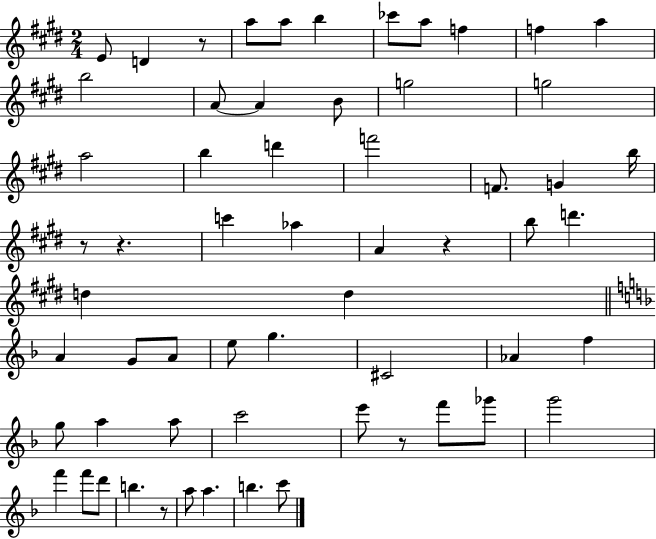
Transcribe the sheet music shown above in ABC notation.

X:1
T:
M:2/4
L:1/8
K:E
E =D2 z | a a b2 | _c' a =f2 | =f2 a2 |
b4 | A- A2 B | =g4 | =g4 |
a4 | b2 =d'2 | =f'4 | =F3/2 =G2 b/2 |
z z3 | =c'2 _a2 | A2 z2 | b =d'3 |
=d2 =d2 ||
K:F
A2 G A | e g3 | ^C4 | _A2 f2 |
g a2 a | c'4 | e' z f' _g' | g'4 |
f'2 f' d' | =b3 z | a a3 | =b3 c' |]